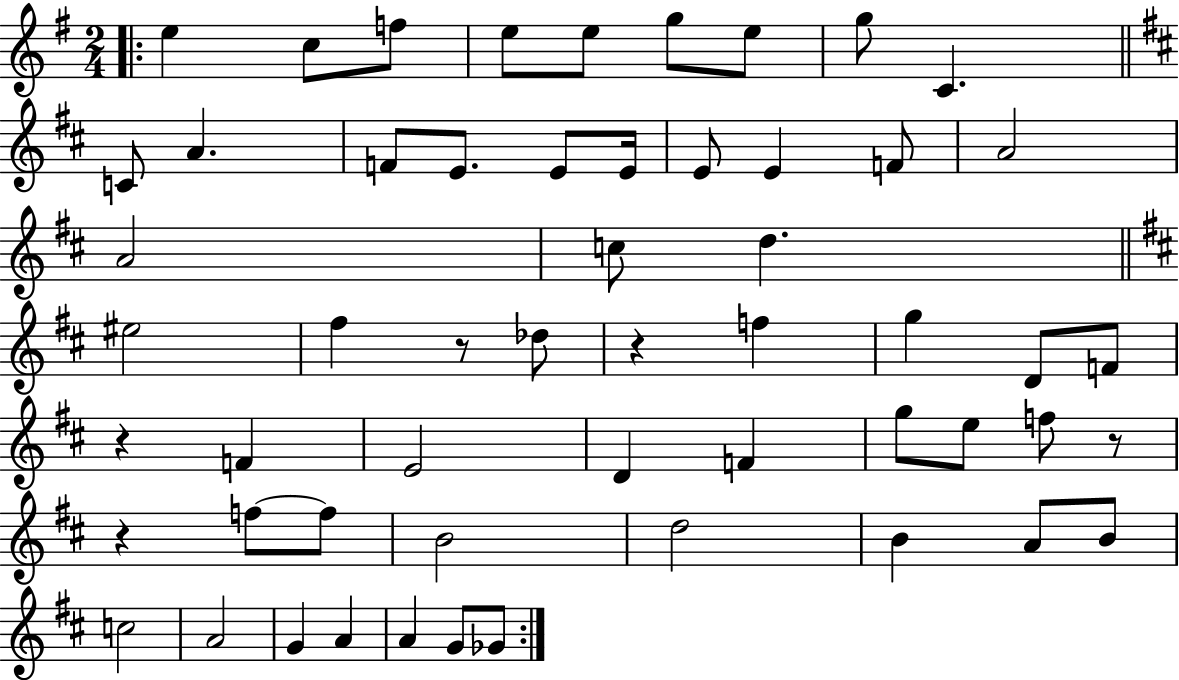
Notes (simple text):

E5/q C5/e F5/e E5/e E5/e G5/e E5/e G5/e C4/q. C4/e A4/q. F4/e E4/e. E4/e E4/s E4/e E4/q F4/e A4/h A4/h C5/e D5/q. E#5/h F#5/q R/e Db5/e R/q F5/q G5/q D4/e F4/e R/q F4/q E4/h D4/q F4/q G5/e E5/e F5/e R/e R/q F5/e F5/e B4/h D5/h B4/q A4/e B4/e C5/h A4/h G4/q A4/q A4/q G4/e Gb4/e